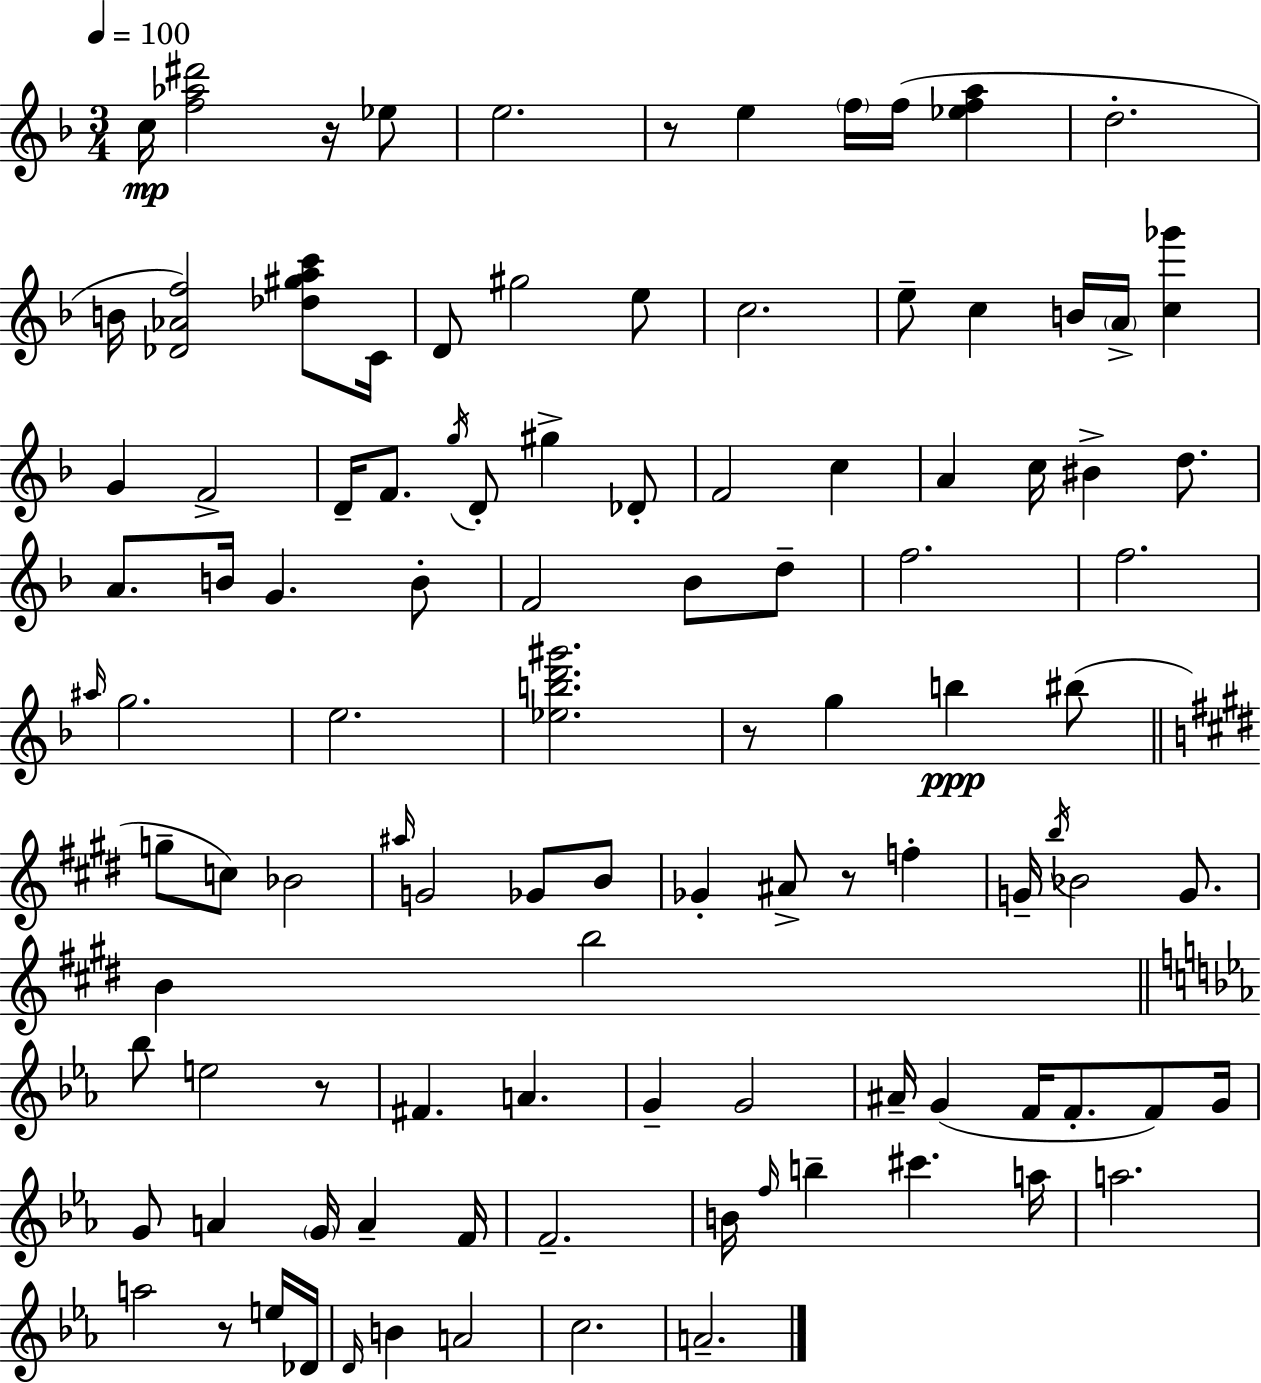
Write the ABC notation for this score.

X:1
T:
M:3/4
L:1/8
Q:1/4=100
K:F
!mp!c/2 [f_a^d']4 z/2 _e | e6 | z e2 f/2 (f/2 [_efa]2 | .d6 |
=B/2 [_D_Af]4) [_d^g=ac'] C/2 | D ^g4 e | c6 | !tenuto!e c2 =B/2 !accent!A/2 [c_g']2 |
G2 !accent!F4 | !tenuto!D/2 F3/2 {/g/2} .D !accent!^g2 ._D | F4 c2 | A2 c/2 !accent!^B2 d3/2 |
A3/2 =B/2 G3 .=B | F4 B !tenuto!d | f6 | f6 |
{^a/2} g6 | e6 | [_e=bd'^g']6 | z g2 !ppp!=b2 (^b ||
K:E
!tenuto!=g =c) _B4 | {^a/2} =G4 _G B | ._G2 !accent!^A z .=f2 | !tenuto!=G/2 {/b/2} _B4 =G3/2 |
B2 b4 ||
K:Eb
b =e4 z | ^F3 =A3 | !tenuto!G2 G4 | !tenuto!^A/2 (G2 F/2 .F3/2 F) G/2 |
G =A2 G/2 !tenuto!=A2 F/2 | !tenuto!F6 | =B/2 {f/2} !tenuto!=b2 ^c'3 =a/2 | =a6 |
=a4 z =e/2 _D/2 | {D/2} =B2 =A4 | c6 | !tenuto!=A6 |]